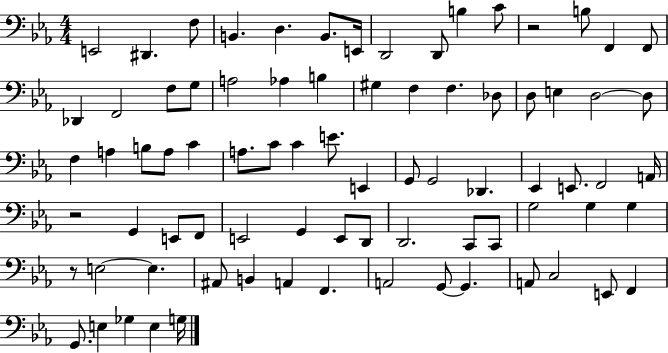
E2/h D#2/q. F3/e B2/q. D3/q. B2/e. E2/s D2/h D2/e B3/q C4/e R/h B3/e F2/q F2/e Db2/q F2/h F3/e G3/e A3/h Ab3/q B3/q G#3/q F3/q F3/q. Db3/e D3/e E3/q D3/h D3/e F3/q A3/q B3/e A3/e C4/q A3/e. C4/e C4/q E4/e. E2/q G2/e G2/h Db2/q. Eb2/q E2/e. F2/h A2/s R/h G2/q E2/e F2/e E2/h G2/q E2/e D2/e D2/h. C2/e C2/e G3/h G3/q G3/q R/e E3/h E3/q. A#2/e B2/q A2/q F2/q. A2/h G2/e G2/q. A2/e C3/h E2/e F2/q G2/e. E3/q Gb3/q E3/q G3/s